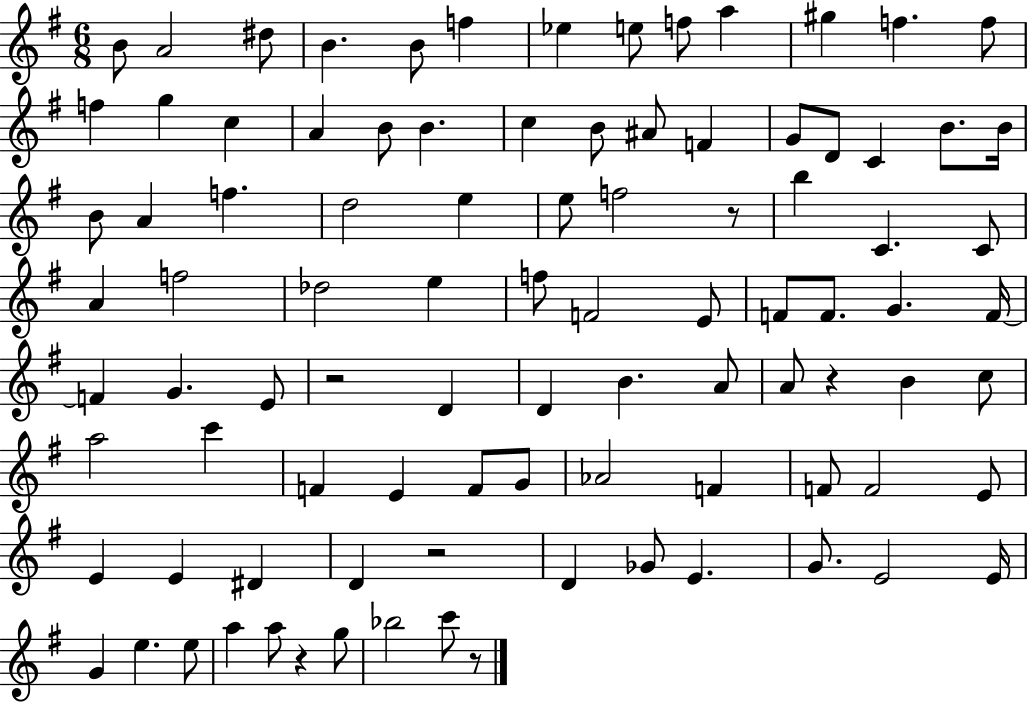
{
  \clef treble
  \numericTimeSignature
  \time 6/8
  \key g \major
  b'8 a'2 dis''8 | b'4. b'8 f''4 | ees''4 e''8 f''8 a''4 | gis''4 f''4. f''8 | \break f''4 g''4 c''4 | a'4 b'8 b'4. | c''4 b'8 ais'8 f'4 | g'8 d'8 c'4 b'8. b'16 | \break b'8 a'4 f''4. | d''2 e''4 | e''8 f''2 r8 | b''4 c'4. c'8 | \break a'4 f''2 | des''2 e''4 | f''8 f'2 e'8 | f'8 f'8. g'4. f'16~ | \break f'4 g'4. e'8 | r2 d'4 | d'4 b'4. a'8 | a'8 r4 b'4 c''8 | \break a''2 c'''4 | f'4 e'4 f'8 g'8 | aes'2 f'4 | f'8 f'2 e'8 | \break e'4 e'4 dis'4 | d'4 r2 | d'4 ges'8 e'4. | g'8. e'2 e'16 | \break g'4 e''4. e''8 | a''4 a''8 r4 g''8 | bes''2 c'''8 r8 | \bar "|."
}